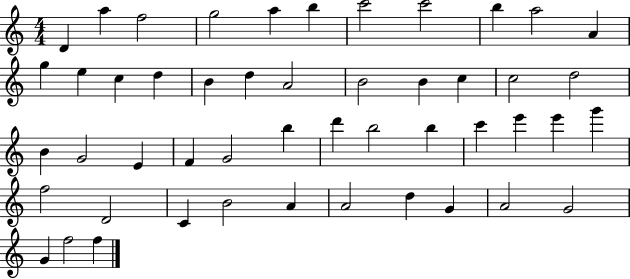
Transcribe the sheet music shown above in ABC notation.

X:1
T:
M:4/4
L:1/8
K:C
D2 a2 f4 | g4 a2 b2 | c'4 c'4 | b2 a4 A2 |
g2 e2 c2 d2 | B2 d2 A4 | B4 B2 c2 | c4 d4 |
B2 G4 E2 | F2 G4 b2 | d'2 b4 b2 | c'2 e'2 e'2 g'2 |
f4 D4 | C2 B4 A2 | A4 d2 G2 | A4 G4 |
G2 f4 f2 |]